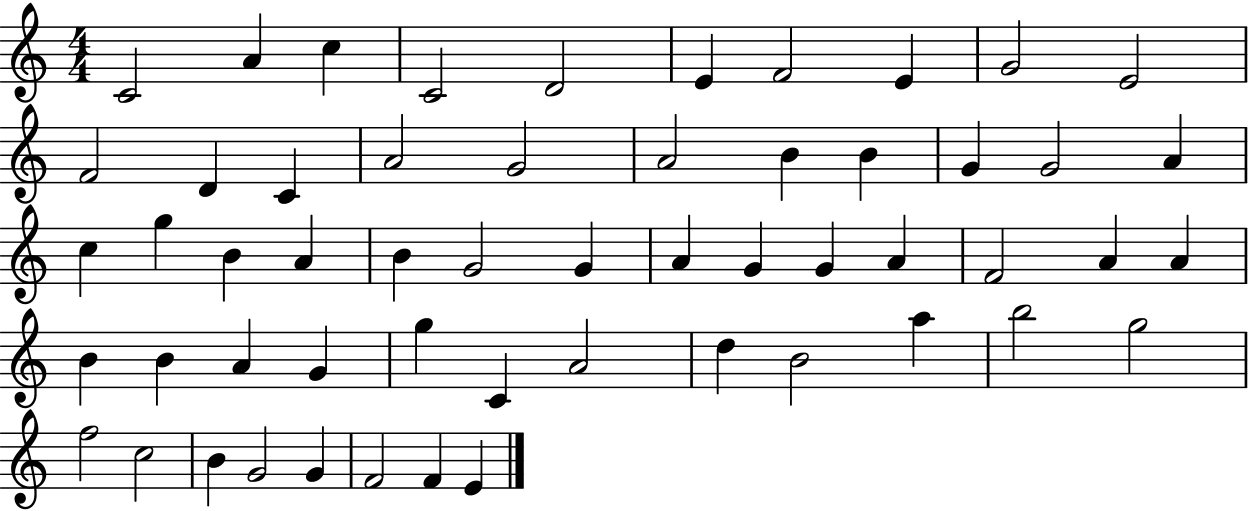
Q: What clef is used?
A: treble